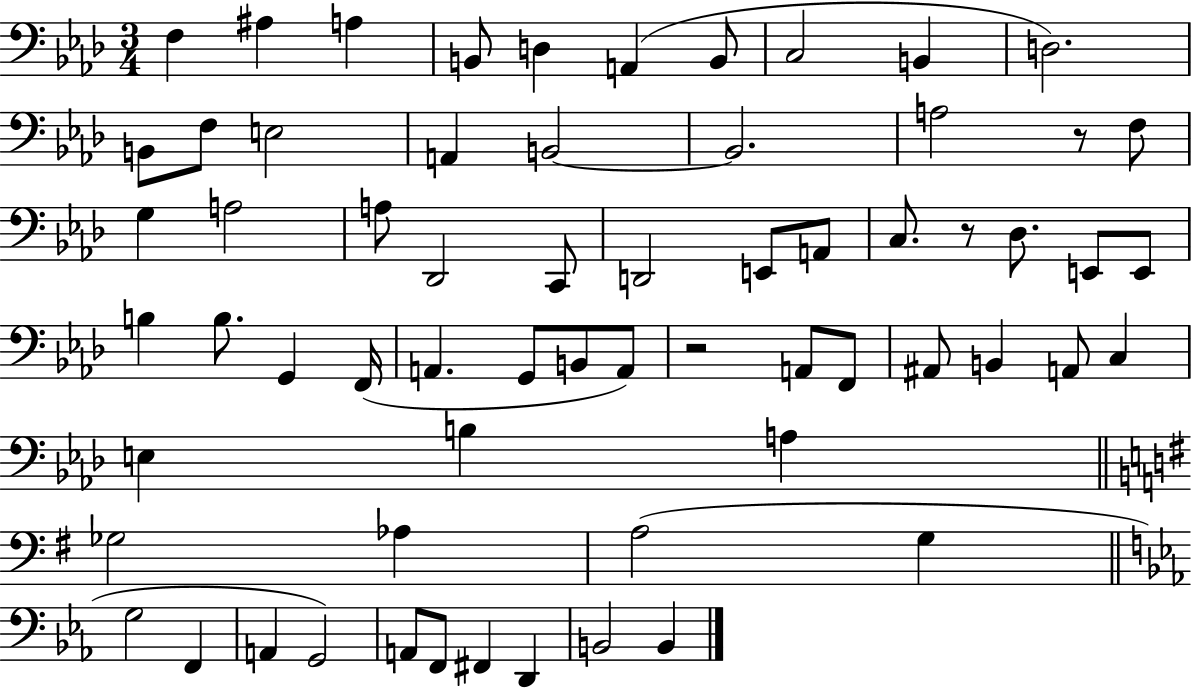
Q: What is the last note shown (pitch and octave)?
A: B2